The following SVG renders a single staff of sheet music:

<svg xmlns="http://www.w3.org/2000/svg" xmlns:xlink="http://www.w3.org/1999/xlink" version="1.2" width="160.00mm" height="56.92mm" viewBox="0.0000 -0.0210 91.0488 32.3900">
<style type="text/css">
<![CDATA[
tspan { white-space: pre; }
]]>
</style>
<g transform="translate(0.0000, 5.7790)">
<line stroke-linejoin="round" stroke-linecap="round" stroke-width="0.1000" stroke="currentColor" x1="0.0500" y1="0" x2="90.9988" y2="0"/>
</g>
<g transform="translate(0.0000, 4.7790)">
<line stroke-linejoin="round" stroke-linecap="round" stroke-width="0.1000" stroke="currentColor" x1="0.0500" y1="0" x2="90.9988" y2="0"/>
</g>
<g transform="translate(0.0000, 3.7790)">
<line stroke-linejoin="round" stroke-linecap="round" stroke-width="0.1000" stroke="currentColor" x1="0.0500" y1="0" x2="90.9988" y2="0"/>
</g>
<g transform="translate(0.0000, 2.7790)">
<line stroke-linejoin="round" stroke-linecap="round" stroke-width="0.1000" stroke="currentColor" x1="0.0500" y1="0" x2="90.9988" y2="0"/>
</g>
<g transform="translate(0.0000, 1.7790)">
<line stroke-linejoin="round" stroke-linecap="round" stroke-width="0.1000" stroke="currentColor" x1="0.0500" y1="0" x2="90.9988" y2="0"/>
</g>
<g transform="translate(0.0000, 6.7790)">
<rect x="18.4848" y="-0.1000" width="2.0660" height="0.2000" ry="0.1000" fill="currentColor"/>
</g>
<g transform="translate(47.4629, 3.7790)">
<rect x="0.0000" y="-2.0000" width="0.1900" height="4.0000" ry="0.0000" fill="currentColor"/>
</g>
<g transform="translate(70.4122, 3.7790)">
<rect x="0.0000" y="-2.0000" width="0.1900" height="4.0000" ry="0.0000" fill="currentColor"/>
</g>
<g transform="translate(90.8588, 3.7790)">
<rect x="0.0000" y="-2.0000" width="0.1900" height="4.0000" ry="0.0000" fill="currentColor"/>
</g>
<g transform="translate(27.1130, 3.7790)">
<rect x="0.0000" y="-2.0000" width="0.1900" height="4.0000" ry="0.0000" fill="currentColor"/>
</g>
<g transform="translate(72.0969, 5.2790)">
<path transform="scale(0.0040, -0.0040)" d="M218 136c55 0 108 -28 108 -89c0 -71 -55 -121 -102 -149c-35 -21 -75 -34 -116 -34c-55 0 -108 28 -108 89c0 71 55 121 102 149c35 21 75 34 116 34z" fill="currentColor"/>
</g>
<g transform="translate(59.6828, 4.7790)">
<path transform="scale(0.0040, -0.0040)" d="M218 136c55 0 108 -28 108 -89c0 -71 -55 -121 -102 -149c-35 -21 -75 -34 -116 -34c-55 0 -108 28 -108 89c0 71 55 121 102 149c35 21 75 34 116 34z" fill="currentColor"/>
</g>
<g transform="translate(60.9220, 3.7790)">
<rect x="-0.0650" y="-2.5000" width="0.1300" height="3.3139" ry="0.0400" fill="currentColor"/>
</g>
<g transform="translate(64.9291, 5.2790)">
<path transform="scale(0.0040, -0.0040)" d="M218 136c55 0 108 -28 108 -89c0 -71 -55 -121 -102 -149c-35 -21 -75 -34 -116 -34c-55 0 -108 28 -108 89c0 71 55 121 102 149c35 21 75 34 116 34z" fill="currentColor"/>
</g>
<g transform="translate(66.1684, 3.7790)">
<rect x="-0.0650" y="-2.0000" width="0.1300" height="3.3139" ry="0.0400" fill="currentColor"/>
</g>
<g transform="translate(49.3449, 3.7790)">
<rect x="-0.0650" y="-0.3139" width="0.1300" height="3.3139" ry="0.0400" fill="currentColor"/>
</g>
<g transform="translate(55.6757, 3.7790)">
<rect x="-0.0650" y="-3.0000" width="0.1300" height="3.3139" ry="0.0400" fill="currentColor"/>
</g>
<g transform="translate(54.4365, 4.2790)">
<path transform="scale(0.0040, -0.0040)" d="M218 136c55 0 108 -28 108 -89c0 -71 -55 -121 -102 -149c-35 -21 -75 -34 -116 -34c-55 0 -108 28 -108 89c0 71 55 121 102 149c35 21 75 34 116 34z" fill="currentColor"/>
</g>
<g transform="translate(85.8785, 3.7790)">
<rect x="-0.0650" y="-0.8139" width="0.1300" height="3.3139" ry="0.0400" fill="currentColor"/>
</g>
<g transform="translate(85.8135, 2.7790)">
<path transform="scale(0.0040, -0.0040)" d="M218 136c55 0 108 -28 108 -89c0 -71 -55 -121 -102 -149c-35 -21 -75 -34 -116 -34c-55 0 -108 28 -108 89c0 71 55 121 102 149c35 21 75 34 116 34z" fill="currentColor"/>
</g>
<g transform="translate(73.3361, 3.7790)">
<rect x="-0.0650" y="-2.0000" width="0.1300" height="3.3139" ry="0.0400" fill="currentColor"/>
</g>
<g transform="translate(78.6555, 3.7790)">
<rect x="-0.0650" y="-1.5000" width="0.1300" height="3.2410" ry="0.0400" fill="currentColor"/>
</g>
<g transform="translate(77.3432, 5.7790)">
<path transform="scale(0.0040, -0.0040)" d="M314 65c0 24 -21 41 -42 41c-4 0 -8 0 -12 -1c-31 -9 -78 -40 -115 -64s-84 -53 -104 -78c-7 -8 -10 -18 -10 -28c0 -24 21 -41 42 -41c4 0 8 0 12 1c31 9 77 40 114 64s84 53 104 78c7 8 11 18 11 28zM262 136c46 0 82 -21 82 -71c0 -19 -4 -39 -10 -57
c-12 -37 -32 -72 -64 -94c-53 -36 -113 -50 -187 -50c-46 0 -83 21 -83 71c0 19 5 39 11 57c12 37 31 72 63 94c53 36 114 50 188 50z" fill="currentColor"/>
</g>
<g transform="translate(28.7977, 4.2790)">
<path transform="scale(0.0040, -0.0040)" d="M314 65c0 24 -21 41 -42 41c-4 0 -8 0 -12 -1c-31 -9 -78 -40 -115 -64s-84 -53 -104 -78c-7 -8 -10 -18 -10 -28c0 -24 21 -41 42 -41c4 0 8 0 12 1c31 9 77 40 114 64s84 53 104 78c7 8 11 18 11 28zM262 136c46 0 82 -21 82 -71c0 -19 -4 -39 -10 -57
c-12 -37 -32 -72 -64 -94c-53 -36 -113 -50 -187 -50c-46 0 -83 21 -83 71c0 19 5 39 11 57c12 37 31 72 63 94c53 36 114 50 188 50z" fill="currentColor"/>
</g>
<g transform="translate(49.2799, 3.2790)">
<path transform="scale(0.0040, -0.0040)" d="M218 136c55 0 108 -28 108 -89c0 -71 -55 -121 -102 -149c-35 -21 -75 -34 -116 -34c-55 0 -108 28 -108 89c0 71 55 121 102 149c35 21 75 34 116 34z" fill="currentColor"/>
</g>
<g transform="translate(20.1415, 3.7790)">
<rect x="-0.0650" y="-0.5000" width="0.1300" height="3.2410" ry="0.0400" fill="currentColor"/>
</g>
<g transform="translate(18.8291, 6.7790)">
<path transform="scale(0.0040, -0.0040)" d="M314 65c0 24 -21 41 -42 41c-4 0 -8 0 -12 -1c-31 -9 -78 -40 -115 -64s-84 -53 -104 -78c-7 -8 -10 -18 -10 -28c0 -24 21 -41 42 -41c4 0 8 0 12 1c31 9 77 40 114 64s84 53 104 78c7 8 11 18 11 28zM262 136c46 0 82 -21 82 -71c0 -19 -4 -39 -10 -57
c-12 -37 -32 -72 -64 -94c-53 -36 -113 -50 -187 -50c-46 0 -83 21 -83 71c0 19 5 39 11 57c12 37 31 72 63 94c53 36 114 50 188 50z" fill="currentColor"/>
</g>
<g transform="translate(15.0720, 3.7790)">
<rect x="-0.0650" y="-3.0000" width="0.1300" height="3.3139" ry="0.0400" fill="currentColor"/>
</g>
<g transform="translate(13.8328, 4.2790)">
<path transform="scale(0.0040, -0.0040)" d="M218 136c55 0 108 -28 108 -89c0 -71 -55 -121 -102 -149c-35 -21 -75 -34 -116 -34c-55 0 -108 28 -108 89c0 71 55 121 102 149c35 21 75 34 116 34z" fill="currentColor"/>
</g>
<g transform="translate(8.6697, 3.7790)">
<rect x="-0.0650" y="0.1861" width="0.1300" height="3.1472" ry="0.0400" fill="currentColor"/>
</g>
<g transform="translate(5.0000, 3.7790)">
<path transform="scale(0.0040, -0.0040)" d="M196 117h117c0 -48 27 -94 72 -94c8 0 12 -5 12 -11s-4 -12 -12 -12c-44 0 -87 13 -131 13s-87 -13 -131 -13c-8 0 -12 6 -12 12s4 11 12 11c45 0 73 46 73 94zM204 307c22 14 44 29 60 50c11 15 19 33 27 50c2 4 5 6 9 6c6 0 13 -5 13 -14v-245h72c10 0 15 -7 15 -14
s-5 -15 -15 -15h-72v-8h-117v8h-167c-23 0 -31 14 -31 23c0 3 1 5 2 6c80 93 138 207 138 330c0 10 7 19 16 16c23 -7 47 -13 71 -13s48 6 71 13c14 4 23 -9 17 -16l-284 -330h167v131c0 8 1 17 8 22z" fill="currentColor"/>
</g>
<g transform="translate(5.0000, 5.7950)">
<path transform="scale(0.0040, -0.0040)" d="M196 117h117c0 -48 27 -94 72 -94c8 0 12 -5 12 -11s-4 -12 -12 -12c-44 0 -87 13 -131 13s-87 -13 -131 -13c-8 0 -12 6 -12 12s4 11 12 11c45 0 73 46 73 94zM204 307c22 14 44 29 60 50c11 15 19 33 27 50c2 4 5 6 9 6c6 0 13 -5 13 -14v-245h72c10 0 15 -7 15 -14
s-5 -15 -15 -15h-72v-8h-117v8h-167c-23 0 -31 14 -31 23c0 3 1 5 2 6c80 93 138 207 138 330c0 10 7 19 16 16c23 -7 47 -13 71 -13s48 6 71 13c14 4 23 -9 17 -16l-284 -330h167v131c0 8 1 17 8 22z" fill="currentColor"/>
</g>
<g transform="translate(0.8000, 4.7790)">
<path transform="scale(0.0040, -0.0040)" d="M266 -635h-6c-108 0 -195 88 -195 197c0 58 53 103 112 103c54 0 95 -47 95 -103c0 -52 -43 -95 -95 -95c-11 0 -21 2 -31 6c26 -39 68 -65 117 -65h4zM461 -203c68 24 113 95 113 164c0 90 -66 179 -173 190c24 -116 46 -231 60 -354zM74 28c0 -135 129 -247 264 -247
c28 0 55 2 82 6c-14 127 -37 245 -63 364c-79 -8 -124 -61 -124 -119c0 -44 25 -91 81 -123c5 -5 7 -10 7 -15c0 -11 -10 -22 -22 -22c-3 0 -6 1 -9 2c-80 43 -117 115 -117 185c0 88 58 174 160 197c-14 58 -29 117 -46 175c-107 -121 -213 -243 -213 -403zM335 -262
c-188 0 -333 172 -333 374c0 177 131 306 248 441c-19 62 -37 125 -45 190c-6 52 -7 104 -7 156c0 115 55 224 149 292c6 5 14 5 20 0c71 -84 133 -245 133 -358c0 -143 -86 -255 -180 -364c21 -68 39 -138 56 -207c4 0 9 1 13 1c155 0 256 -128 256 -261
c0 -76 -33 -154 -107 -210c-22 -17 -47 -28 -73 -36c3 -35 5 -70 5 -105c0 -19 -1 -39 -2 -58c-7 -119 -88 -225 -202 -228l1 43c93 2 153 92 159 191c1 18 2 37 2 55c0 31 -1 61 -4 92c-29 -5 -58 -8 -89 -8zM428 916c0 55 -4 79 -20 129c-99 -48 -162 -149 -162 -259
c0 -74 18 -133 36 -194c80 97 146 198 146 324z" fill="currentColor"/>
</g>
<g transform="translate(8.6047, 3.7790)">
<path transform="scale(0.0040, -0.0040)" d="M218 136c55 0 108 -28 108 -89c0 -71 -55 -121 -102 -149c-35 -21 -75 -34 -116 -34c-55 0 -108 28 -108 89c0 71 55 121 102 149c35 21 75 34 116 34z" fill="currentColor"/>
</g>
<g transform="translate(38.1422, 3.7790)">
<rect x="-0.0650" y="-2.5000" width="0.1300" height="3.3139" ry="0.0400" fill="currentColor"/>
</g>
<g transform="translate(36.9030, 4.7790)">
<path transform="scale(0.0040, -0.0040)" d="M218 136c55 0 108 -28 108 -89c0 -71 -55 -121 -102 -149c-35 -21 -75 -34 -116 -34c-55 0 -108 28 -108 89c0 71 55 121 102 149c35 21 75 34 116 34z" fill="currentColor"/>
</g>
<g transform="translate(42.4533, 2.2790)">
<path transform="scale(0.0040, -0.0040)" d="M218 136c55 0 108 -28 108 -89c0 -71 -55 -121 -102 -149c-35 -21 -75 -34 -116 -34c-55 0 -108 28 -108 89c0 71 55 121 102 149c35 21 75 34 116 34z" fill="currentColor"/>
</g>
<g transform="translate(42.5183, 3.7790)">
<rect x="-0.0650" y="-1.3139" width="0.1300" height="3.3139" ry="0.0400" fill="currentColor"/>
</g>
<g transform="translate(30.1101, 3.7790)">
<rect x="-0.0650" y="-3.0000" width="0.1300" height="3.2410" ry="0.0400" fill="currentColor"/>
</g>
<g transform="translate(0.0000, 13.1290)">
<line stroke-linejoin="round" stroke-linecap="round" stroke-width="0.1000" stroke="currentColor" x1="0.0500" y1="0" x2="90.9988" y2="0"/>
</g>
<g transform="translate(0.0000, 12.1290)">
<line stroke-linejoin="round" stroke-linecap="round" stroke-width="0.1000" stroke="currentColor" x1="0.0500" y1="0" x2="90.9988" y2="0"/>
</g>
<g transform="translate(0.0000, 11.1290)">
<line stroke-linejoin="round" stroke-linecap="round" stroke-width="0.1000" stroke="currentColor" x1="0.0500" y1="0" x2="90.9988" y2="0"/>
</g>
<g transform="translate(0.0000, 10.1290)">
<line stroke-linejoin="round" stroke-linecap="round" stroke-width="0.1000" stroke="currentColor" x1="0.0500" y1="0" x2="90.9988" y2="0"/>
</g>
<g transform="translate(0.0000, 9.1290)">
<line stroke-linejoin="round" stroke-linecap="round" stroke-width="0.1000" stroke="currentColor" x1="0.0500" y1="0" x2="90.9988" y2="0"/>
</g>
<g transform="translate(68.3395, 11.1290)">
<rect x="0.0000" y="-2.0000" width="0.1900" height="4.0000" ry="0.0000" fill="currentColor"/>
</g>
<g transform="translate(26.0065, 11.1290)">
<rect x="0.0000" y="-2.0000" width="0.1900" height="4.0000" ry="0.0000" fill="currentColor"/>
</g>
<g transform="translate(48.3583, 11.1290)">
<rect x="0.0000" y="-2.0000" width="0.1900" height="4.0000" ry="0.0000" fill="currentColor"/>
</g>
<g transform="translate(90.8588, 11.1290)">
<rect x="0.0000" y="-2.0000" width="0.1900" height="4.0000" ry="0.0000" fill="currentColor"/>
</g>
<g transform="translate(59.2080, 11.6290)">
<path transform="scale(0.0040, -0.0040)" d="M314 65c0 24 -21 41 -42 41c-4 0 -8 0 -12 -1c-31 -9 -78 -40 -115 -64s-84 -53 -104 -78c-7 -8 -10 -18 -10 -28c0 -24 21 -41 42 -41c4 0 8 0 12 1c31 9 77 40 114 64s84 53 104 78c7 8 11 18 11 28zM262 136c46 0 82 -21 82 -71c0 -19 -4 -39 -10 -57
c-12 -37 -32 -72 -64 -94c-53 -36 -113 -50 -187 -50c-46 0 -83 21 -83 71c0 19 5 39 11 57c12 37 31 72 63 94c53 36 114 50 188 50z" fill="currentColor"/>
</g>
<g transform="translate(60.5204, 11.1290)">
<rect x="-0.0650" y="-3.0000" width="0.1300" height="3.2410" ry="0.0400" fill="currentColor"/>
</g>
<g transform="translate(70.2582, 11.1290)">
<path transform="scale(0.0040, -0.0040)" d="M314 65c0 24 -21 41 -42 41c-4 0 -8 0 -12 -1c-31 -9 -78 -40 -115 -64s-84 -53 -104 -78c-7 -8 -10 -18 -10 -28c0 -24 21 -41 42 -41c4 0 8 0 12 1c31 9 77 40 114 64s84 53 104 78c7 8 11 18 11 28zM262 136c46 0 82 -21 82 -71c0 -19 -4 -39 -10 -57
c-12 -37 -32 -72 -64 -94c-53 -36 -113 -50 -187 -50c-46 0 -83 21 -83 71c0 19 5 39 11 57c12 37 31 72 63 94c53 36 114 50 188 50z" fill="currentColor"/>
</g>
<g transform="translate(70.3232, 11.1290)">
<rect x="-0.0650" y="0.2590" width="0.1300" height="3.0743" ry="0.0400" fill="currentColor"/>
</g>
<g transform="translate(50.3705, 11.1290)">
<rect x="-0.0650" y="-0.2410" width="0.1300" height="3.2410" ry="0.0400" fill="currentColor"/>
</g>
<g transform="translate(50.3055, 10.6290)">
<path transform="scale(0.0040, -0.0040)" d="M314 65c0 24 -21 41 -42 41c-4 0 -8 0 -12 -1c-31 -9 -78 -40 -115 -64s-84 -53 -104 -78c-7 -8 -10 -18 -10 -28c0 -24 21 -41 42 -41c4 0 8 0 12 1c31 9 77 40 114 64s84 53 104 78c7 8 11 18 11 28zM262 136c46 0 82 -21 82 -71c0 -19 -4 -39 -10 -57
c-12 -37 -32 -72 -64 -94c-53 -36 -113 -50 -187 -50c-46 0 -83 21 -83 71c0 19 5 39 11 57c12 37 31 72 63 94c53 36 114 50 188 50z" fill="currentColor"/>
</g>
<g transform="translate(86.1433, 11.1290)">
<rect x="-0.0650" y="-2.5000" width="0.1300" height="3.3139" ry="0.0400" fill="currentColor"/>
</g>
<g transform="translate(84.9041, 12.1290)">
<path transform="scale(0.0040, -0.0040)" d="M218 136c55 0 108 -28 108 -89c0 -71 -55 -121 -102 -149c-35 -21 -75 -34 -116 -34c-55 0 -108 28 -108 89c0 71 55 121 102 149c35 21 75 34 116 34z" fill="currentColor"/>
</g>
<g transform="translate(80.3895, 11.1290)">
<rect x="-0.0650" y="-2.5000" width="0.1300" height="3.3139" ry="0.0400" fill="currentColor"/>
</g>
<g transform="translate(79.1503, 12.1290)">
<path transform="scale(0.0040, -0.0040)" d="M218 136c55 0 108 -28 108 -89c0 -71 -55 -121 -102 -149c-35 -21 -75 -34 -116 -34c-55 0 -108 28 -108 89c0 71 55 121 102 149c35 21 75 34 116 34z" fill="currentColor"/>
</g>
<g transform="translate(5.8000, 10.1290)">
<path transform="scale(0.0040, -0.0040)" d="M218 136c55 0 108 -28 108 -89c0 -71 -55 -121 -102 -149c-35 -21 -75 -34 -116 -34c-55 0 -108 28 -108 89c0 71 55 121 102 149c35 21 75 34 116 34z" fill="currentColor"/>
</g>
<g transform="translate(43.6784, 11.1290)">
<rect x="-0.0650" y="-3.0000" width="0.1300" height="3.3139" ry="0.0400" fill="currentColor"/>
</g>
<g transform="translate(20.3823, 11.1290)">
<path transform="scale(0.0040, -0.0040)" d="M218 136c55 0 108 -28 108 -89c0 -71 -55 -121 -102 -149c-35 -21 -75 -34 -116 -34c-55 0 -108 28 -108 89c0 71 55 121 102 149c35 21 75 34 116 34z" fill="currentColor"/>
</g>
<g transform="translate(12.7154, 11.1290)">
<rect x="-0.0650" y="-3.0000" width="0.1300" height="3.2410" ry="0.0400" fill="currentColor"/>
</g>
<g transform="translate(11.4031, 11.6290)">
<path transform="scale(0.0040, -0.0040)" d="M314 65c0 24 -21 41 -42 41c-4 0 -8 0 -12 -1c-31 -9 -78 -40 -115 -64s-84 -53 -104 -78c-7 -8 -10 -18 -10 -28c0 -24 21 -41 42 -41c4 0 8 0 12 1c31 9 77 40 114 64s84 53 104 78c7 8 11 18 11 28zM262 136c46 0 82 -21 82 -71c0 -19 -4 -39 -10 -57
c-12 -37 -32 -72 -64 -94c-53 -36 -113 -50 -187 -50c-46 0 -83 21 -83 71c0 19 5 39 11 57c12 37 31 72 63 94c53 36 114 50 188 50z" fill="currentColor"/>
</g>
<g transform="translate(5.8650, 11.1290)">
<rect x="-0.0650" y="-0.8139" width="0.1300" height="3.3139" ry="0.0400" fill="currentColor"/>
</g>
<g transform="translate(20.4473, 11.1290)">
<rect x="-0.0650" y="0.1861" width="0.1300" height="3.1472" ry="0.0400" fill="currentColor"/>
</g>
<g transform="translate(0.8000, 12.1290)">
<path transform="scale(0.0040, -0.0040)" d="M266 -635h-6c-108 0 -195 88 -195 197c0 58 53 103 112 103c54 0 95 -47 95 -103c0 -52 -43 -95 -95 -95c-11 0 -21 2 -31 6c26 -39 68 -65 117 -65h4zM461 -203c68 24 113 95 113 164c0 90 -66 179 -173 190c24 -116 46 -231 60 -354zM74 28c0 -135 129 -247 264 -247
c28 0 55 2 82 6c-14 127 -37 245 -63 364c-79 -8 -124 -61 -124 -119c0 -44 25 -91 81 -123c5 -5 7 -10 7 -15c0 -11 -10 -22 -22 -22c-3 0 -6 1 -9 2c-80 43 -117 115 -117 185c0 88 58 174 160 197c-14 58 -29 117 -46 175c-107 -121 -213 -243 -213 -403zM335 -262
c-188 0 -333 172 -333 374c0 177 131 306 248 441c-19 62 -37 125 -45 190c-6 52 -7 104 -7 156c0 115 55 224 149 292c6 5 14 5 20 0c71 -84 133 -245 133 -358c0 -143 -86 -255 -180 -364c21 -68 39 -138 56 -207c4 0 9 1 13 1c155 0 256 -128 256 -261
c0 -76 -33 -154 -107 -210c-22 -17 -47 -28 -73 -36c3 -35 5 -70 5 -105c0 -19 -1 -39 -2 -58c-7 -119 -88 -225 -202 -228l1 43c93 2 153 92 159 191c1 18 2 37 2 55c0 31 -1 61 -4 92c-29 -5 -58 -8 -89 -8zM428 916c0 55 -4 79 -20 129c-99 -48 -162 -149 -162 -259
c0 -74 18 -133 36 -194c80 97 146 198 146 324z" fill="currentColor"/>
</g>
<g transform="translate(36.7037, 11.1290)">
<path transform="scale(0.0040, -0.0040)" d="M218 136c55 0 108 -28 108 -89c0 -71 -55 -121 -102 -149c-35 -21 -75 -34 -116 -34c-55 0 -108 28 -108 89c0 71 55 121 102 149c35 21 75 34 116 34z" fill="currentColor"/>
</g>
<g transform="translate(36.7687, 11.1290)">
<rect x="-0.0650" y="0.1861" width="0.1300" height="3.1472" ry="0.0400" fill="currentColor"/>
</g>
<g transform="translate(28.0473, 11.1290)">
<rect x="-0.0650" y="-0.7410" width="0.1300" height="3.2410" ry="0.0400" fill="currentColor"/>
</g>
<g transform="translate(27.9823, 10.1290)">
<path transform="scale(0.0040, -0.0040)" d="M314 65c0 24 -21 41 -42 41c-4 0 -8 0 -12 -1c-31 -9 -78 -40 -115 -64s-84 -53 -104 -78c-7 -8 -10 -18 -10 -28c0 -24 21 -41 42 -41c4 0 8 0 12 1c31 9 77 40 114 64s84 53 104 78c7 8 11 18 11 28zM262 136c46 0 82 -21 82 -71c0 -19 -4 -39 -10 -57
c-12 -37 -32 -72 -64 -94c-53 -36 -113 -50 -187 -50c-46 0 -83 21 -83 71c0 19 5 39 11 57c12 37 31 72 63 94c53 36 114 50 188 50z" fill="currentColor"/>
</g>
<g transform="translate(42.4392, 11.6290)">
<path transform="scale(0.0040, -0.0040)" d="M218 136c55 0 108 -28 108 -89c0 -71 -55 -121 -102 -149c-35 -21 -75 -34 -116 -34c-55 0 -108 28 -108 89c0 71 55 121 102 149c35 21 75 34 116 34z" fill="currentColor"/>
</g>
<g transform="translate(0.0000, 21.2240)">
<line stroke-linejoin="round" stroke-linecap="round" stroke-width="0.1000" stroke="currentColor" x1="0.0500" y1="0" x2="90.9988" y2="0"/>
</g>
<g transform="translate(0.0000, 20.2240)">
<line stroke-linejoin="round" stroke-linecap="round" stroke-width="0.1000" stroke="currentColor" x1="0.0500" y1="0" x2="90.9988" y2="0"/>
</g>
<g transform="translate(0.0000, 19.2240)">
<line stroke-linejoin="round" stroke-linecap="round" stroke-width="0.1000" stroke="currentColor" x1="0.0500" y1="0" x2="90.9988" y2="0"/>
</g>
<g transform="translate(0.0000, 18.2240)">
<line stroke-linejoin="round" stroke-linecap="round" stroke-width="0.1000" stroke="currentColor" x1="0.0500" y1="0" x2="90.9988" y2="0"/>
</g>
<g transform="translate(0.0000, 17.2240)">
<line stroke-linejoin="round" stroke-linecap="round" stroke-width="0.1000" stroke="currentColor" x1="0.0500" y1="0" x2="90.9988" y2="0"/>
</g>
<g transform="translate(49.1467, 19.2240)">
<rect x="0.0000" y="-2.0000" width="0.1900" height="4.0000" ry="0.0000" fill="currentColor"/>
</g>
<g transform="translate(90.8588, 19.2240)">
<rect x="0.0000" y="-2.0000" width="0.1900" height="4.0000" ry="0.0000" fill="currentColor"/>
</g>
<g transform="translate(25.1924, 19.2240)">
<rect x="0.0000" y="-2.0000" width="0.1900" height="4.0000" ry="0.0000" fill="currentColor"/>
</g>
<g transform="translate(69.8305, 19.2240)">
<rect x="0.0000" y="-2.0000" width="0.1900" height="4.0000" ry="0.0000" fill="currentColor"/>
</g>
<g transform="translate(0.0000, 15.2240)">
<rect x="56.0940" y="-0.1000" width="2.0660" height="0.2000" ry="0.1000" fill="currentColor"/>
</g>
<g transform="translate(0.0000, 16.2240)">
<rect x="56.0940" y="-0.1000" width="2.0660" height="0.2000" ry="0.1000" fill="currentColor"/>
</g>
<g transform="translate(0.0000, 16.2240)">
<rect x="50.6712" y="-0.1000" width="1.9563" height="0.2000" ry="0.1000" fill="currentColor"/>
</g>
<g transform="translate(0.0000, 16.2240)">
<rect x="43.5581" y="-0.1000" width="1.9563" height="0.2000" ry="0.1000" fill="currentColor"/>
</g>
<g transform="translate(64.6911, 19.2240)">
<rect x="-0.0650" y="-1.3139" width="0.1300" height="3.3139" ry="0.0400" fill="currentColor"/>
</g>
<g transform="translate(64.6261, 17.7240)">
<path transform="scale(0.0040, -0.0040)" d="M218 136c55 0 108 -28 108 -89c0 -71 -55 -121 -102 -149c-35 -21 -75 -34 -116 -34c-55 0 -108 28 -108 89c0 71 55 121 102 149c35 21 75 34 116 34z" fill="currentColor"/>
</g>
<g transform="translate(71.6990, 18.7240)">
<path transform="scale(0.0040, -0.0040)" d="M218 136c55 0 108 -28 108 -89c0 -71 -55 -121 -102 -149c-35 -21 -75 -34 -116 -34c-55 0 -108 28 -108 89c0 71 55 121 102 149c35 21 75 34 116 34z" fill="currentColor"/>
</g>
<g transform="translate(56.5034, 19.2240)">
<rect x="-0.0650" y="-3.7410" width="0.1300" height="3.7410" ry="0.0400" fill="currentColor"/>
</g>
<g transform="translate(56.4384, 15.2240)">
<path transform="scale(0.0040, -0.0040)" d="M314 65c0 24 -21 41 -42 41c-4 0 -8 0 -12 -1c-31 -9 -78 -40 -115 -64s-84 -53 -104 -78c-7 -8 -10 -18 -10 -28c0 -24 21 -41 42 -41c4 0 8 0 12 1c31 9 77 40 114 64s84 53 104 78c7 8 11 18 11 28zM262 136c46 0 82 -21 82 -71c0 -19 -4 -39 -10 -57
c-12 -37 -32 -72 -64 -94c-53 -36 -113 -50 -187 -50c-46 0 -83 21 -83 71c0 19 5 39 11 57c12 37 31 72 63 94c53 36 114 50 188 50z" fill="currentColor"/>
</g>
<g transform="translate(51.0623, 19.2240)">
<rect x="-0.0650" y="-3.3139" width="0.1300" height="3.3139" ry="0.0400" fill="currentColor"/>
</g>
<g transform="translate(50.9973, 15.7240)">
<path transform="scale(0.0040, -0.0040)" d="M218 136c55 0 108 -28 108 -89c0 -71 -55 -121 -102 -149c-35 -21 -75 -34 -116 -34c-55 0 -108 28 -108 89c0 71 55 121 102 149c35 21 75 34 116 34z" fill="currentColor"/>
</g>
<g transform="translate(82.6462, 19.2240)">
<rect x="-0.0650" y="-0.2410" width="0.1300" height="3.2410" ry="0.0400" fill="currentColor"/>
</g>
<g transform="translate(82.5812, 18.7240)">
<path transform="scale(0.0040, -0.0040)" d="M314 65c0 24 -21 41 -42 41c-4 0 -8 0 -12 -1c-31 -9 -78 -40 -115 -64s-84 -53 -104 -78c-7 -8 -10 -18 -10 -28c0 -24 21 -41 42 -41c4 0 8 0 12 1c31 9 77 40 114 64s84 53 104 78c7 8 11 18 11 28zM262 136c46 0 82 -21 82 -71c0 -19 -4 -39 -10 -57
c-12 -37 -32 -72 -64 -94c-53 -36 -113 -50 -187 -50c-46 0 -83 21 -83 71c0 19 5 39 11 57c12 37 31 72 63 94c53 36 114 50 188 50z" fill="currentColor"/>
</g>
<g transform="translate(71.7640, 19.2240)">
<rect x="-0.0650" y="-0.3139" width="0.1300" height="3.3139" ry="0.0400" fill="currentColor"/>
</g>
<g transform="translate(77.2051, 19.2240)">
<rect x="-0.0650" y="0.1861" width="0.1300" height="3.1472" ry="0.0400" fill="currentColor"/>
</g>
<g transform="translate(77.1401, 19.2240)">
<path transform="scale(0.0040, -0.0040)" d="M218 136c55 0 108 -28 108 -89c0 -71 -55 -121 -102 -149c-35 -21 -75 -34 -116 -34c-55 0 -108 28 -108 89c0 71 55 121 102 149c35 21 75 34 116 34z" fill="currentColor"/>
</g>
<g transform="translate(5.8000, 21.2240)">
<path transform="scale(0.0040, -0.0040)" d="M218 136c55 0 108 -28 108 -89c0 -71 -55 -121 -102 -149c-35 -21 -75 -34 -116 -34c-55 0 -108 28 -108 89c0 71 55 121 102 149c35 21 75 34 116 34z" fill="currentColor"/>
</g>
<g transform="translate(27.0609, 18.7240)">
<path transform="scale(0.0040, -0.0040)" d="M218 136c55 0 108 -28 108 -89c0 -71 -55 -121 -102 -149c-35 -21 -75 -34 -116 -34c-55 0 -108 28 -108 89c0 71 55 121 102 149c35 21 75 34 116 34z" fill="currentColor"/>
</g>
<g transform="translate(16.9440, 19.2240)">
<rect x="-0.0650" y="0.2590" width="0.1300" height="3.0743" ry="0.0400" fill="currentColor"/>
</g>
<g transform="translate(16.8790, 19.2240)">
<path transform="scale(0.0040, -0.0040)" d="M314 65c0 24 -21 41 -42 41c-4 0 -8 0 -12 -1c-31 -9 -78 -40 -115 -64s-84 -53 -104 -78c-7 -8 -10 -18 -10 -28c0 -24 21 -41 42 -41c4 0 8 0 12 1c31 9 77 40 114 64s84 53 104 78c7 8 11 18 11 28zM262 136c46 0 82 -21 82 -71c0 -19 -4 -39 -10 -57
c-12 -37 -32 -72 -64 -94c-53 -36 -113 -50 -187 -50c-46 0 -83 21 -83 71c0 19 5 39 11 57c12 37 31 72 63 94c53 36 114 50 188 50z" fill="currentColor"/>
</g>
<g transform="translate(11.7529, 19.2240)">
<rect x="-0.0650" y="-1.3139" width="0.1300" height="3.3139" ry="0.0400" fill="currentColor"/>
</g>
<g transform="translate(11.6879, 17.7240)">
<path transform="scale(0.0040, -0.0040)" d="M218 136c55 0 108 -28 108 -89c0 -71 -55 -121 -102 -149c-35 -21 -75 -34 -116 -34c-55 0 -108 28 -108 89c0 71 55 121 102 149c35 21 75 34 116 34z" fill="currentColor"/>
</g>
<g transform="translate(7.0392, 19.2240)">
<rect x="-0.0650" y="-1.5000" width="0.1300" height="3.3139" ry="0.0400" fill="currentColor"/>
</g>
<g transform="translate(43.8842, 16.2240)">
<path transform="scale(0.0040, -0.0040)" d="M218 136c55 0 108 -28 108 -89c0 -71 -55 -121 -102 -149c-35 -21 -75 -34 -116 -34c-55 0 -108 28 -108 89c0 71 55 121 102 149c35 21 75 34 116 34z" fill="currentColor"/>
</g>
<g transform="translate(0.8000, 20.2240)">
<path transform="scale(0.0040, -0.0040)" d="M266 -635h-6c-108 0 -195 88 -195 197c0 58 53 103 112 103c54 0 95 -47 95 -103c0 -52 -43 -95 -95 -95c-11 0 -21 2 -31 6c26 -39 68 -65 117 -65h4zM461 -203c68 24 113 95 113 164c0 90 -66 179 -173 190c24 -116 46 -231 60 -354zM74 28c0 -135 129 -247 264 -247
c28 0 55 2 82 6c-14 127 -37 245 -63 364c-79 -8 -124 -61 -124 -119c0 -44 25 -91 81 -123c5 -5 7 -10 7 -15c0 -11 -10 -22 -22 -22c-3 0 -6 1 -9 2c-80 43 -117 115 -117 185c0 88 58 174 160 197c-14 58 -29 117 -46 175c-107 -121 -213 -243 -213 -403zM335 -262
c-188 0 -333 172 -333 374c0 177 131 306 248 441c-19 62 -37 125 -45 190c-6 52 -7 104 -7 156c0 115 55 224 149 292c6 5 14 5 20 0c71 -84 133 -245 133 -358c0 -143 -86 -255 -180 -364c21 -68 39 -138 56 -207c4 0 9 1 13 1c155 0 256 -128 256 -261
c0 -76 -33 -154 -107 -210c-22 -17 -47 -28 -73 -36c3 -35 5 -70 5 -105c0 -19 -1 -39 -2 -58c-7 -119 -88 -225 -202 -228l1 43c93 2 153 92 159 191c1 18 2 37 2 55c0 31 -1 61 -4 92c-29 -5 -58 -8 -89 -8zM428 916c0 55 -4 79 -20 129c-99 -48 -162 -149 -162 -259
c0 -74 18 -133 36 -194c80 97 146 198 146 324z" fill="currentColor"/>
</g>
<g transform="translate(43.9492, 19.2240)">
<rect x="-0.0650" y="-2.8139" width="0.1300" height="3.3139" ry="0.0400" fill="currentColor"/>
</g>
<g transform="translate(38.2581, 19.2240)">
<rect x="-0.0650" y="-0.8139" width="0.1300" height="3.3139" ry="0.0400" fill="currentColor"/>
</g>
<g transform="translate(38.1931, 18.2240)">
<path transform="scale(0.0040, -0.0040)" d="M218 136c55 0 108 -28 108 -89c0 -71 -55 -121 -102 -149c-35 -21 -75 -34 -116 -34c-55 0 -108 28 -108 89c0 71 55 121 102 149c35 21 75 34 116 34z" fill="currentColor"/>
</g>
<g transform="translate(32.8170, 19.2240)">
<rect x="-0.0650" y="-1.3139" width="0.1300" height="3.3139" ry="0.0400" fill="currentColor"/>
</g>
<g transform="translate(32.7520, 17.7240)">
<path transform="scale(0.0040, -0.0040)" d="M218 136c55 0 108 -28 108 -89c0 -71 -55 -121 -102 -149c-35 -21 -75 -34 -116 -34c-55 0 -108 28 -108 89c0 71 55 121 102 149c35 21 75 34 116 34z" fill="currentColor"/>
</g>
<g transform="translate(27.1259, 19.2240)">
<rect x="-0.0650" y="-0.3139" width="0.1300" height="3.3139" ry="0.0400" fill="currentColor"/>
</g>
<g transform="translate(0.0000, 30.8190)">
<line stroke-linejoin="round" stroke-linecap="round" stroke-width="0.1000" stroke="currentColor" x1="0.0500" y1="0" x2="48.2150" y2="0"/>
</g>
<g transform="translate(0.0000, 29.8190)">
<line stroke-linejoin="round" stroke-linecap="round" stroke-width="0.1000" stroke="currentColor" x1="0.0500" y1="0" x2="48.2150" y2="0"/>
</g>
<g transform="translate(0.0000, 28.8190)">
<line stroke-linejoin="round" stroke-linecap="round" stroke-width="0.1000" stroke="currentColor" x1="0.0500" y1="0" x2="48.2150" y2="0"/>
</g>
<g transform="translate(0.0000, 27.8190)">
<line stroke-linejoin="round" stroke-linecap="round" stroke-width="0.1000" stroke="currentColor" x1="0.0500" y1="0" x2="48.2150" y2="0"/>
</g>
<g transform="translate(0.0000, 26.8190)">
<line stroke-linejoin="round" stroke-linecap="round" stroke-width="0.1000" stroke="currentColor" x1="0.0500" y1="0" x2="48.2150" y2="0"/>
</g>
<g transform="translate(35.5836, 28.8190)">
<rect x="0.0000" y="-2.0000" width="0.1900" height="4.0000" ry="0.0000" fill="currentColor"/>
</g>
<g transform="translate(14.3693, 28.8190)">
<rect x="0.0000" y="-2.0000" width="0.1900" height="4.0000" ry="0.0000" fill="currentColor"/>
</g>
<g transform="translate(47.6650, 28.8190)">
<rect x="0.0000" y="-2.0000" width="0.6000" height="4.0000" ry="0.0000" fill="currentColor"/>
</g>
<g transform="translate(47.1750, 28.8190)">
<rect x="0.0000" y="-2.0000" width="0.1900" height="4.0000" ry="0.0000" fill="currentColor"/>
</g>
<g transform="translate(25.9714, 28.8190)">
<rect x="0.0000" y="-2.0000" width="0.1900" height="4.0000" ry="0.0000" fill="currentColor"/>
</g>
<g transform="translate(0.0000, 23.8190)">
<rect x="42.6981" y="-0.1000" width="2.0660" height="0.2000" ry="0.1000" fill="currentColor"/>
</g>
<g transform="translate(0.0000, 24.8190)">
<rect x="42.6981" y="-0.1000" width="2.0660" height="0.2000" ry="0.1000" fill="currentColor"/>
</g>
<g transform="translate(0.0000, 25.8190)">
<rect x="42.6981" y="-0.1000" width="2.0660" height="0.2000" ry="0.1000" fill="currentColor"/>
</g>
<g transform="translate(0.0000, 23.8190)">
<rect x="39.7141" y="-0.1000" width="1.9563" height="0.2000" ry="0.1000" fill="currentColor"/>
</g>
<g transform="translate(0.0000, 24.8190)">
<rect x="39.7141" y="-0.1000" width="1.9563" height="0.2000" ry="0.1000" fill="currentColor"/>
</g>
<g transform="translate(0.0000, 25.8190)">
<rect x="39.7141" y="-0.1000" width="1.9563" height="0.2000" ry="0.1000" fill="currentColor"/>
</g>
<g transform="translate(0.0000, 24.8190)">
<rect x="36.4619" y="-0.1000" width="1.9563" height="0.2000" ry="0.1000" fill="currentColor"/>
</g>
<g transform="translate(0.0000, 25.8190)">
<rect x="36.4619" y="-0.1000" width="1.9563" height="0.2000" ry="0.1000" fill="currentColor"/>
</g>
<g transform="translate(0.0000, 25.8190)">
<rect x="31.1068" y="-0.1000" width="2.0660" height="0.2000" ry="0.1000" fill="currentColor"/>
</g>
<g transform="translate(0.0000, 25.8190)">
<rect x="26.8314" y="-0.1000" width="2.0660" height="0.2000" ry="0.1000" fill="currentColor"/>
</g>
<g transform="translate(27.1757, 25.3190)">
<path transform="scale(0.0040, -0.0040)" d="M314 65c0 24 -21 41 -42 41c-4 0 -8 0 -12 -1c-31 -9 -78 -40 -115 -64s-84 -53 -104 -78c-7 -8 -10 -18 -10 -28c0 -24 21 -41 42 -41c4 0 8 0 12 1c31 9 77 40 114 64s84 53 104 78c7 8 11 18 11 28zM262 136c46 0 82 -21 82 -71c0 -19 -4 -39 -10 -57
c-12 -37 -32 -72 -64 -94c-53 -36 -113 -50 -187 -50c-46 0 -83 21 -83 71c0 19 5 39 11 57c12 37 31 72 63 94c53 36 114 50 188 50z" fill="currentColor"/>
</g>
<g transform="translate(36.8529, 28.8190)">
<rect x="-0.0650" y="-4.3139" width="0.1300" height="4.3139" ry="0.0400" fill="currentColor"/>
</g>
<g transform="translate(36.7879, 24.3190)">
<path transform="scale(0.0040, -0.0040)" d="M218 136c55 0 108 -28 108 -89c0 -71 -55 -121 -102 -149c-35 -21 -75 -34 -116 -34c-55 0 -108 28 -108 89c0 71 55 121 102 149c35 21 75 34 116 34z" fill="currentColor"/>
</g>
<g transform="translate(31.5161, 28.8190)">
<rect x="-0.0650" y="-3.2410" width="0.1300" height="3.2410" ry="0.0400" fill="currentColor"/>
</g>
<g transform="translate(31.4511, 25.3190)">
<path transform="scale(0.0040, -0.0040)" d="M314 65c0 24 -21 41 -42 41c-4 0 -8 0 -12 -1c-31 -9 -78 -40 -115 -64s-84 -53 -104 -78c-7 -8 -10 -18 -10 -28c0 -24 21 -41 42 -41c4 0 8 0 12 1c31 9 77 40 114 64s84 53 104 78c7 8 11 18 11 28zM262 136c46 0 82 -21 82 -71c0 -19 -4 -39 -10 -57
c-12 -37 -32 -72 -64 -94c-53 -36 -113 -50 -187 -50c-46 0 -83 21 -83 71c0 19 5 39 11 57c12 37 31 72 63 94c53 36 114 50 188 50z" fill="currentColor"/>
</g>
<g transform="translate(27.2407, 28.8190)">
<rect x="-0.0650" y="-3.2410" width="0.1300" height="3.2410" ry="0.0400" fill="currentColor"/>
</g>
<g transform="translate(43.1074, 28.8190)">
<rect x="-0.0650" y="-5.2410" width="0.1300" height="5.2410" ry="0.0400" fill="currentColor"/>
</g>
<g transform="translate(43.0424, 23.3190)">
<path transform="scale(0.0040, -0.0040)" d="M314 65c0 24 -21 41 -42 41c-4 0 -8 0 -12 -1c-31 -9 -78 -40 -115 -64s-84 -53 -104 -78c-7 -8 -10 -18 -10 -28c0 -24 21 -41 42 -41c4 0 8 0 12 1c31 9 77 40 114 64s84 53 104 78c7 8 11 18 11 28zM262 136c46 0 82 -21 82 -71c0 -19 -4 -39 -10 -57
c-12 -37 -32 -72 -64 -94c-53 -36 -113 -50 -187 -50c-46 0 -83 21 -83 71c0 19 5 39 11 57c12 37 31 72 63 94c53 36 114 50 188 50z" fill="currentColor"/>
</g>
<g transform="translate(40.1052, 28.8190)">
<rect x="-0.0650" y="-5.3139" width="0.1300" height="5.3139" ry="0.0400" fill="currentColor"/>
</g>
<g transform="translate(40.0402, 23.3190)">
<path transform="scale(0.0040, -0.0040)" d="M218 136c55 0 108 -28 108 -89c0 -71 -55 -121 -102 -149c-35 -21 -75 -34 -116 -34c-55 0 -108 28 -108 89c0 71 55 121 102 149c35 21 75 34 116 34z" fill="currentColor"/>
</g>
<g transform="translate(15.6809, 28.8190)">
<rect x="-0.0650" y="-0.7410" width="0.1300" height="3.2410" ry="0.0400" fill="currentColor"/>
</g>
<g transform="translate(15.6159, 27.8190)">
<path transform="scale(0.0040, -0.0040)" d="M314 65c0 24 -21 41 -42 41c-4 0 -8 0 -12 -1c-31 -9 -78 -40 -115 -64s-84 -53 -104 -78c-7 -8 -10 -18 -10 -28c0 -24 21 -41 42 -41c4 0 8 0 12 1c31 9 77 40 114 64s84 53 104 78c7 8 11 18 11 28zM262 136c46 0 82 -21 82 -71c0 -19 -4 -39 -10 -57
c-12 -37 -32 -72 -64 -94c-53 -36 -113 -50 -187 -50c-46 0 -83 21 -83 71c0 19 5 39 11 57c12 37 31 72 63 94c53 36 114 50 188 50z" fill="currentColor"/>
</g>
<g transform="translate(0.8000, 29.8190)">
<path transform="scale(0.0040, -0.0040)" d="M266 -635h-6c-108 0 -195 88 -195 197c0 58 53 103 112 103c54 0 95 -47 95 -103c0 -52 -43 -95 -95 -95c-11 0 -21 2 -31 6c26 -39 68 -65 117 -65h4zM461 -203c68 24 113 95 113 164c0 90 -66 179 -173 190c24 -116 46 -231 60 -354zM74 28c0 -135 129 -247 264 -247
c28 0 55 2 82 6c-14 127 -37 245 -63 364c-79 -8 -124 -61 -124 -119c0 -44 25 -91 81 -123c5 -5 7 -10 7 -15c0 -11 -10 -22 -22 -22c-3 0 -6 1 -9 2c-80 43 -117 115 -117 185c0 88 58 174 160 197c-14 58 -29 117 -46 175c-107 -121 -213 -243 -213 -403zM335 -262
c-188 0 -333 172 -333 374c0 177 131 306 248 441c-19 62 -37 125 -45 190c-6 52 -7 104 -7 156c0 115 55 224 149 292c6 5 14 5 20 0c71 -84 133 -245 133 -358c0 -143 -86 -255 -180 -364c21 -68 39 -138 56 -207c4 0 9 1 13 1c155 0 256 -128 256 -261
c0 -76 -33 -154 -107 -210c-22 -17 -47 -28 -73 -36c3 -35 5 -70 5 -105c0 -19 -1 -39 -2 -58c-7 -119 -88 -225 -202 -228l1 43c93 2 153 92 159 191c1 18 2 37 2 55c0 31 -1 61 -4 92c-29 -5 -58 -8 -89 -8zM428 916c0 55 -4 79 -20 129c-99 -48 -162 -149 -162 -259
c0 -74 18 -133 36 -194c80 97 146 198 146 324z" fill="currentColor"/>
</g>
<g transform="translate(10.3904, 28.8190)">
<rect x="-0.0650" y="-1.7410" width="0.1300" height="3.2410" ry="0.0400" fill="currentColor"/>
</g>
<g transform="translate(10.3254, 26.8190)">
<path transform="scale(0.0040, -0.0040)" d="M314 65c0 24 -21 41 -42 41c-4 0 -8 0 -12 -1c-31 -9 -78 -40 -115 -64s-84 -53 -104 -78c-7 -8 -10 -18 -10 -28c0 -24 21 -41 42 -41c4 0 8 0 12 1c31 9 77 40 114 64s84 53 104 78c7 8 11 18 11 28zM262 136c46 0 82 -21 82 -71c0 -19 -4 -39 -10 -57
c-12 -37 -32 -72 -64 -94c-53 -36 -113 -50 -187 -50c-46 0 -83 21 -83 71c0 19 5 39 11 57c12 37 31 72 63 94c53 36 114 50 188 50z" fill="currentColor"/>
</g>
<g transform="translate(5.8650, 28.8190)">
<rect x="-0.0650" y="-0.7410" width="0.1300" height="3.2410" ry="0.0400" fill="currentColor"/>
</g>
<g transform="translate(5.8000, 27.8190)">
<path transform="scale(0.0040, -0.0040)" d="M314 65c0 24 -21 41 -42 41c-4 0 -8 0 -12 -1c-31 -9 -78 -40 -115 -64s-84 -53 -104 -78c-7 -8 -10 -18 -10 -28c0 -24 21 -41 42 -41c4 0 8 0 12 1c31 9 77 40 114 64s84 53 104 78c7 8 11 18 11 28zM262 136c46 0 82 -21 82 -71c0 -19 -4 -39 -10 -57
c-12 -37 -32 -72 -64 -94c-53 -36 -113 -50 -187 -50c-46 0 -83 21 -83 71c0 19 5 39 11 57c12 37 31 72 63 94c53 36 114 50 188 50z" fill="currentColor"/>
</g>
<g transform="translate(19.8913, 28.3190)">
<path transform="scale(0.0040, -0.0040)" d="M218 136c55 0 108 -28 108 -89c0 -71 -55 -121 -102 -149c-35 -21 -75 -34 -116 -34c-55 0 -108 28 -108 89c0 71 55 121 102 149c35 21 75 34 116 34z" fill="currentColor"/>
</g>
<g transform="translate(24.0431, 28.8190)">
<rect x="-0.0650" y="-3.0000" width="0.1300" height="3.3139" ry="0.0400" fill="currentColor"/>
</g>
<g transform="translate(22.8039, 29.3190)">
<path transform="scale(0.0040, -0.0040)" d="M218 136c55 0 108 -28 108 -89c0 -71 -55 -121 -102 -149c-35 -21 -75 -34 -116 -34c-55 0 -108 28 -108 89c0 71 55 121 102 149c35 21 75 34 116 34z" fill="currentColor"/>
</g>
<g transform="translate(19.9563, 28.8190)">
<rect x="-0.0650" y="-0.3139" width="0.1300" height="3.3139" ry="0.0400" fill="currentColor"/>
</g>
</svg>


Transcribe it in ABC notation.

X:1
T:
M:4/4
L:1/8
K:C
B2 A2 C4 | A4 G2 e2 | c2 A2 G2 F2 | F2 E4 d2 |
d2 A4 B2 | d4 B2 A2 | c4 A4 | B4 G2 G2 |
E2 e2 B4 | c2 e2 d2 a2 | b2 c'4 e2 | c2 B2 c4 |
d4 f4 | d4 c2 A2 | b4 b4 | d'2 f'2 f'4 |]